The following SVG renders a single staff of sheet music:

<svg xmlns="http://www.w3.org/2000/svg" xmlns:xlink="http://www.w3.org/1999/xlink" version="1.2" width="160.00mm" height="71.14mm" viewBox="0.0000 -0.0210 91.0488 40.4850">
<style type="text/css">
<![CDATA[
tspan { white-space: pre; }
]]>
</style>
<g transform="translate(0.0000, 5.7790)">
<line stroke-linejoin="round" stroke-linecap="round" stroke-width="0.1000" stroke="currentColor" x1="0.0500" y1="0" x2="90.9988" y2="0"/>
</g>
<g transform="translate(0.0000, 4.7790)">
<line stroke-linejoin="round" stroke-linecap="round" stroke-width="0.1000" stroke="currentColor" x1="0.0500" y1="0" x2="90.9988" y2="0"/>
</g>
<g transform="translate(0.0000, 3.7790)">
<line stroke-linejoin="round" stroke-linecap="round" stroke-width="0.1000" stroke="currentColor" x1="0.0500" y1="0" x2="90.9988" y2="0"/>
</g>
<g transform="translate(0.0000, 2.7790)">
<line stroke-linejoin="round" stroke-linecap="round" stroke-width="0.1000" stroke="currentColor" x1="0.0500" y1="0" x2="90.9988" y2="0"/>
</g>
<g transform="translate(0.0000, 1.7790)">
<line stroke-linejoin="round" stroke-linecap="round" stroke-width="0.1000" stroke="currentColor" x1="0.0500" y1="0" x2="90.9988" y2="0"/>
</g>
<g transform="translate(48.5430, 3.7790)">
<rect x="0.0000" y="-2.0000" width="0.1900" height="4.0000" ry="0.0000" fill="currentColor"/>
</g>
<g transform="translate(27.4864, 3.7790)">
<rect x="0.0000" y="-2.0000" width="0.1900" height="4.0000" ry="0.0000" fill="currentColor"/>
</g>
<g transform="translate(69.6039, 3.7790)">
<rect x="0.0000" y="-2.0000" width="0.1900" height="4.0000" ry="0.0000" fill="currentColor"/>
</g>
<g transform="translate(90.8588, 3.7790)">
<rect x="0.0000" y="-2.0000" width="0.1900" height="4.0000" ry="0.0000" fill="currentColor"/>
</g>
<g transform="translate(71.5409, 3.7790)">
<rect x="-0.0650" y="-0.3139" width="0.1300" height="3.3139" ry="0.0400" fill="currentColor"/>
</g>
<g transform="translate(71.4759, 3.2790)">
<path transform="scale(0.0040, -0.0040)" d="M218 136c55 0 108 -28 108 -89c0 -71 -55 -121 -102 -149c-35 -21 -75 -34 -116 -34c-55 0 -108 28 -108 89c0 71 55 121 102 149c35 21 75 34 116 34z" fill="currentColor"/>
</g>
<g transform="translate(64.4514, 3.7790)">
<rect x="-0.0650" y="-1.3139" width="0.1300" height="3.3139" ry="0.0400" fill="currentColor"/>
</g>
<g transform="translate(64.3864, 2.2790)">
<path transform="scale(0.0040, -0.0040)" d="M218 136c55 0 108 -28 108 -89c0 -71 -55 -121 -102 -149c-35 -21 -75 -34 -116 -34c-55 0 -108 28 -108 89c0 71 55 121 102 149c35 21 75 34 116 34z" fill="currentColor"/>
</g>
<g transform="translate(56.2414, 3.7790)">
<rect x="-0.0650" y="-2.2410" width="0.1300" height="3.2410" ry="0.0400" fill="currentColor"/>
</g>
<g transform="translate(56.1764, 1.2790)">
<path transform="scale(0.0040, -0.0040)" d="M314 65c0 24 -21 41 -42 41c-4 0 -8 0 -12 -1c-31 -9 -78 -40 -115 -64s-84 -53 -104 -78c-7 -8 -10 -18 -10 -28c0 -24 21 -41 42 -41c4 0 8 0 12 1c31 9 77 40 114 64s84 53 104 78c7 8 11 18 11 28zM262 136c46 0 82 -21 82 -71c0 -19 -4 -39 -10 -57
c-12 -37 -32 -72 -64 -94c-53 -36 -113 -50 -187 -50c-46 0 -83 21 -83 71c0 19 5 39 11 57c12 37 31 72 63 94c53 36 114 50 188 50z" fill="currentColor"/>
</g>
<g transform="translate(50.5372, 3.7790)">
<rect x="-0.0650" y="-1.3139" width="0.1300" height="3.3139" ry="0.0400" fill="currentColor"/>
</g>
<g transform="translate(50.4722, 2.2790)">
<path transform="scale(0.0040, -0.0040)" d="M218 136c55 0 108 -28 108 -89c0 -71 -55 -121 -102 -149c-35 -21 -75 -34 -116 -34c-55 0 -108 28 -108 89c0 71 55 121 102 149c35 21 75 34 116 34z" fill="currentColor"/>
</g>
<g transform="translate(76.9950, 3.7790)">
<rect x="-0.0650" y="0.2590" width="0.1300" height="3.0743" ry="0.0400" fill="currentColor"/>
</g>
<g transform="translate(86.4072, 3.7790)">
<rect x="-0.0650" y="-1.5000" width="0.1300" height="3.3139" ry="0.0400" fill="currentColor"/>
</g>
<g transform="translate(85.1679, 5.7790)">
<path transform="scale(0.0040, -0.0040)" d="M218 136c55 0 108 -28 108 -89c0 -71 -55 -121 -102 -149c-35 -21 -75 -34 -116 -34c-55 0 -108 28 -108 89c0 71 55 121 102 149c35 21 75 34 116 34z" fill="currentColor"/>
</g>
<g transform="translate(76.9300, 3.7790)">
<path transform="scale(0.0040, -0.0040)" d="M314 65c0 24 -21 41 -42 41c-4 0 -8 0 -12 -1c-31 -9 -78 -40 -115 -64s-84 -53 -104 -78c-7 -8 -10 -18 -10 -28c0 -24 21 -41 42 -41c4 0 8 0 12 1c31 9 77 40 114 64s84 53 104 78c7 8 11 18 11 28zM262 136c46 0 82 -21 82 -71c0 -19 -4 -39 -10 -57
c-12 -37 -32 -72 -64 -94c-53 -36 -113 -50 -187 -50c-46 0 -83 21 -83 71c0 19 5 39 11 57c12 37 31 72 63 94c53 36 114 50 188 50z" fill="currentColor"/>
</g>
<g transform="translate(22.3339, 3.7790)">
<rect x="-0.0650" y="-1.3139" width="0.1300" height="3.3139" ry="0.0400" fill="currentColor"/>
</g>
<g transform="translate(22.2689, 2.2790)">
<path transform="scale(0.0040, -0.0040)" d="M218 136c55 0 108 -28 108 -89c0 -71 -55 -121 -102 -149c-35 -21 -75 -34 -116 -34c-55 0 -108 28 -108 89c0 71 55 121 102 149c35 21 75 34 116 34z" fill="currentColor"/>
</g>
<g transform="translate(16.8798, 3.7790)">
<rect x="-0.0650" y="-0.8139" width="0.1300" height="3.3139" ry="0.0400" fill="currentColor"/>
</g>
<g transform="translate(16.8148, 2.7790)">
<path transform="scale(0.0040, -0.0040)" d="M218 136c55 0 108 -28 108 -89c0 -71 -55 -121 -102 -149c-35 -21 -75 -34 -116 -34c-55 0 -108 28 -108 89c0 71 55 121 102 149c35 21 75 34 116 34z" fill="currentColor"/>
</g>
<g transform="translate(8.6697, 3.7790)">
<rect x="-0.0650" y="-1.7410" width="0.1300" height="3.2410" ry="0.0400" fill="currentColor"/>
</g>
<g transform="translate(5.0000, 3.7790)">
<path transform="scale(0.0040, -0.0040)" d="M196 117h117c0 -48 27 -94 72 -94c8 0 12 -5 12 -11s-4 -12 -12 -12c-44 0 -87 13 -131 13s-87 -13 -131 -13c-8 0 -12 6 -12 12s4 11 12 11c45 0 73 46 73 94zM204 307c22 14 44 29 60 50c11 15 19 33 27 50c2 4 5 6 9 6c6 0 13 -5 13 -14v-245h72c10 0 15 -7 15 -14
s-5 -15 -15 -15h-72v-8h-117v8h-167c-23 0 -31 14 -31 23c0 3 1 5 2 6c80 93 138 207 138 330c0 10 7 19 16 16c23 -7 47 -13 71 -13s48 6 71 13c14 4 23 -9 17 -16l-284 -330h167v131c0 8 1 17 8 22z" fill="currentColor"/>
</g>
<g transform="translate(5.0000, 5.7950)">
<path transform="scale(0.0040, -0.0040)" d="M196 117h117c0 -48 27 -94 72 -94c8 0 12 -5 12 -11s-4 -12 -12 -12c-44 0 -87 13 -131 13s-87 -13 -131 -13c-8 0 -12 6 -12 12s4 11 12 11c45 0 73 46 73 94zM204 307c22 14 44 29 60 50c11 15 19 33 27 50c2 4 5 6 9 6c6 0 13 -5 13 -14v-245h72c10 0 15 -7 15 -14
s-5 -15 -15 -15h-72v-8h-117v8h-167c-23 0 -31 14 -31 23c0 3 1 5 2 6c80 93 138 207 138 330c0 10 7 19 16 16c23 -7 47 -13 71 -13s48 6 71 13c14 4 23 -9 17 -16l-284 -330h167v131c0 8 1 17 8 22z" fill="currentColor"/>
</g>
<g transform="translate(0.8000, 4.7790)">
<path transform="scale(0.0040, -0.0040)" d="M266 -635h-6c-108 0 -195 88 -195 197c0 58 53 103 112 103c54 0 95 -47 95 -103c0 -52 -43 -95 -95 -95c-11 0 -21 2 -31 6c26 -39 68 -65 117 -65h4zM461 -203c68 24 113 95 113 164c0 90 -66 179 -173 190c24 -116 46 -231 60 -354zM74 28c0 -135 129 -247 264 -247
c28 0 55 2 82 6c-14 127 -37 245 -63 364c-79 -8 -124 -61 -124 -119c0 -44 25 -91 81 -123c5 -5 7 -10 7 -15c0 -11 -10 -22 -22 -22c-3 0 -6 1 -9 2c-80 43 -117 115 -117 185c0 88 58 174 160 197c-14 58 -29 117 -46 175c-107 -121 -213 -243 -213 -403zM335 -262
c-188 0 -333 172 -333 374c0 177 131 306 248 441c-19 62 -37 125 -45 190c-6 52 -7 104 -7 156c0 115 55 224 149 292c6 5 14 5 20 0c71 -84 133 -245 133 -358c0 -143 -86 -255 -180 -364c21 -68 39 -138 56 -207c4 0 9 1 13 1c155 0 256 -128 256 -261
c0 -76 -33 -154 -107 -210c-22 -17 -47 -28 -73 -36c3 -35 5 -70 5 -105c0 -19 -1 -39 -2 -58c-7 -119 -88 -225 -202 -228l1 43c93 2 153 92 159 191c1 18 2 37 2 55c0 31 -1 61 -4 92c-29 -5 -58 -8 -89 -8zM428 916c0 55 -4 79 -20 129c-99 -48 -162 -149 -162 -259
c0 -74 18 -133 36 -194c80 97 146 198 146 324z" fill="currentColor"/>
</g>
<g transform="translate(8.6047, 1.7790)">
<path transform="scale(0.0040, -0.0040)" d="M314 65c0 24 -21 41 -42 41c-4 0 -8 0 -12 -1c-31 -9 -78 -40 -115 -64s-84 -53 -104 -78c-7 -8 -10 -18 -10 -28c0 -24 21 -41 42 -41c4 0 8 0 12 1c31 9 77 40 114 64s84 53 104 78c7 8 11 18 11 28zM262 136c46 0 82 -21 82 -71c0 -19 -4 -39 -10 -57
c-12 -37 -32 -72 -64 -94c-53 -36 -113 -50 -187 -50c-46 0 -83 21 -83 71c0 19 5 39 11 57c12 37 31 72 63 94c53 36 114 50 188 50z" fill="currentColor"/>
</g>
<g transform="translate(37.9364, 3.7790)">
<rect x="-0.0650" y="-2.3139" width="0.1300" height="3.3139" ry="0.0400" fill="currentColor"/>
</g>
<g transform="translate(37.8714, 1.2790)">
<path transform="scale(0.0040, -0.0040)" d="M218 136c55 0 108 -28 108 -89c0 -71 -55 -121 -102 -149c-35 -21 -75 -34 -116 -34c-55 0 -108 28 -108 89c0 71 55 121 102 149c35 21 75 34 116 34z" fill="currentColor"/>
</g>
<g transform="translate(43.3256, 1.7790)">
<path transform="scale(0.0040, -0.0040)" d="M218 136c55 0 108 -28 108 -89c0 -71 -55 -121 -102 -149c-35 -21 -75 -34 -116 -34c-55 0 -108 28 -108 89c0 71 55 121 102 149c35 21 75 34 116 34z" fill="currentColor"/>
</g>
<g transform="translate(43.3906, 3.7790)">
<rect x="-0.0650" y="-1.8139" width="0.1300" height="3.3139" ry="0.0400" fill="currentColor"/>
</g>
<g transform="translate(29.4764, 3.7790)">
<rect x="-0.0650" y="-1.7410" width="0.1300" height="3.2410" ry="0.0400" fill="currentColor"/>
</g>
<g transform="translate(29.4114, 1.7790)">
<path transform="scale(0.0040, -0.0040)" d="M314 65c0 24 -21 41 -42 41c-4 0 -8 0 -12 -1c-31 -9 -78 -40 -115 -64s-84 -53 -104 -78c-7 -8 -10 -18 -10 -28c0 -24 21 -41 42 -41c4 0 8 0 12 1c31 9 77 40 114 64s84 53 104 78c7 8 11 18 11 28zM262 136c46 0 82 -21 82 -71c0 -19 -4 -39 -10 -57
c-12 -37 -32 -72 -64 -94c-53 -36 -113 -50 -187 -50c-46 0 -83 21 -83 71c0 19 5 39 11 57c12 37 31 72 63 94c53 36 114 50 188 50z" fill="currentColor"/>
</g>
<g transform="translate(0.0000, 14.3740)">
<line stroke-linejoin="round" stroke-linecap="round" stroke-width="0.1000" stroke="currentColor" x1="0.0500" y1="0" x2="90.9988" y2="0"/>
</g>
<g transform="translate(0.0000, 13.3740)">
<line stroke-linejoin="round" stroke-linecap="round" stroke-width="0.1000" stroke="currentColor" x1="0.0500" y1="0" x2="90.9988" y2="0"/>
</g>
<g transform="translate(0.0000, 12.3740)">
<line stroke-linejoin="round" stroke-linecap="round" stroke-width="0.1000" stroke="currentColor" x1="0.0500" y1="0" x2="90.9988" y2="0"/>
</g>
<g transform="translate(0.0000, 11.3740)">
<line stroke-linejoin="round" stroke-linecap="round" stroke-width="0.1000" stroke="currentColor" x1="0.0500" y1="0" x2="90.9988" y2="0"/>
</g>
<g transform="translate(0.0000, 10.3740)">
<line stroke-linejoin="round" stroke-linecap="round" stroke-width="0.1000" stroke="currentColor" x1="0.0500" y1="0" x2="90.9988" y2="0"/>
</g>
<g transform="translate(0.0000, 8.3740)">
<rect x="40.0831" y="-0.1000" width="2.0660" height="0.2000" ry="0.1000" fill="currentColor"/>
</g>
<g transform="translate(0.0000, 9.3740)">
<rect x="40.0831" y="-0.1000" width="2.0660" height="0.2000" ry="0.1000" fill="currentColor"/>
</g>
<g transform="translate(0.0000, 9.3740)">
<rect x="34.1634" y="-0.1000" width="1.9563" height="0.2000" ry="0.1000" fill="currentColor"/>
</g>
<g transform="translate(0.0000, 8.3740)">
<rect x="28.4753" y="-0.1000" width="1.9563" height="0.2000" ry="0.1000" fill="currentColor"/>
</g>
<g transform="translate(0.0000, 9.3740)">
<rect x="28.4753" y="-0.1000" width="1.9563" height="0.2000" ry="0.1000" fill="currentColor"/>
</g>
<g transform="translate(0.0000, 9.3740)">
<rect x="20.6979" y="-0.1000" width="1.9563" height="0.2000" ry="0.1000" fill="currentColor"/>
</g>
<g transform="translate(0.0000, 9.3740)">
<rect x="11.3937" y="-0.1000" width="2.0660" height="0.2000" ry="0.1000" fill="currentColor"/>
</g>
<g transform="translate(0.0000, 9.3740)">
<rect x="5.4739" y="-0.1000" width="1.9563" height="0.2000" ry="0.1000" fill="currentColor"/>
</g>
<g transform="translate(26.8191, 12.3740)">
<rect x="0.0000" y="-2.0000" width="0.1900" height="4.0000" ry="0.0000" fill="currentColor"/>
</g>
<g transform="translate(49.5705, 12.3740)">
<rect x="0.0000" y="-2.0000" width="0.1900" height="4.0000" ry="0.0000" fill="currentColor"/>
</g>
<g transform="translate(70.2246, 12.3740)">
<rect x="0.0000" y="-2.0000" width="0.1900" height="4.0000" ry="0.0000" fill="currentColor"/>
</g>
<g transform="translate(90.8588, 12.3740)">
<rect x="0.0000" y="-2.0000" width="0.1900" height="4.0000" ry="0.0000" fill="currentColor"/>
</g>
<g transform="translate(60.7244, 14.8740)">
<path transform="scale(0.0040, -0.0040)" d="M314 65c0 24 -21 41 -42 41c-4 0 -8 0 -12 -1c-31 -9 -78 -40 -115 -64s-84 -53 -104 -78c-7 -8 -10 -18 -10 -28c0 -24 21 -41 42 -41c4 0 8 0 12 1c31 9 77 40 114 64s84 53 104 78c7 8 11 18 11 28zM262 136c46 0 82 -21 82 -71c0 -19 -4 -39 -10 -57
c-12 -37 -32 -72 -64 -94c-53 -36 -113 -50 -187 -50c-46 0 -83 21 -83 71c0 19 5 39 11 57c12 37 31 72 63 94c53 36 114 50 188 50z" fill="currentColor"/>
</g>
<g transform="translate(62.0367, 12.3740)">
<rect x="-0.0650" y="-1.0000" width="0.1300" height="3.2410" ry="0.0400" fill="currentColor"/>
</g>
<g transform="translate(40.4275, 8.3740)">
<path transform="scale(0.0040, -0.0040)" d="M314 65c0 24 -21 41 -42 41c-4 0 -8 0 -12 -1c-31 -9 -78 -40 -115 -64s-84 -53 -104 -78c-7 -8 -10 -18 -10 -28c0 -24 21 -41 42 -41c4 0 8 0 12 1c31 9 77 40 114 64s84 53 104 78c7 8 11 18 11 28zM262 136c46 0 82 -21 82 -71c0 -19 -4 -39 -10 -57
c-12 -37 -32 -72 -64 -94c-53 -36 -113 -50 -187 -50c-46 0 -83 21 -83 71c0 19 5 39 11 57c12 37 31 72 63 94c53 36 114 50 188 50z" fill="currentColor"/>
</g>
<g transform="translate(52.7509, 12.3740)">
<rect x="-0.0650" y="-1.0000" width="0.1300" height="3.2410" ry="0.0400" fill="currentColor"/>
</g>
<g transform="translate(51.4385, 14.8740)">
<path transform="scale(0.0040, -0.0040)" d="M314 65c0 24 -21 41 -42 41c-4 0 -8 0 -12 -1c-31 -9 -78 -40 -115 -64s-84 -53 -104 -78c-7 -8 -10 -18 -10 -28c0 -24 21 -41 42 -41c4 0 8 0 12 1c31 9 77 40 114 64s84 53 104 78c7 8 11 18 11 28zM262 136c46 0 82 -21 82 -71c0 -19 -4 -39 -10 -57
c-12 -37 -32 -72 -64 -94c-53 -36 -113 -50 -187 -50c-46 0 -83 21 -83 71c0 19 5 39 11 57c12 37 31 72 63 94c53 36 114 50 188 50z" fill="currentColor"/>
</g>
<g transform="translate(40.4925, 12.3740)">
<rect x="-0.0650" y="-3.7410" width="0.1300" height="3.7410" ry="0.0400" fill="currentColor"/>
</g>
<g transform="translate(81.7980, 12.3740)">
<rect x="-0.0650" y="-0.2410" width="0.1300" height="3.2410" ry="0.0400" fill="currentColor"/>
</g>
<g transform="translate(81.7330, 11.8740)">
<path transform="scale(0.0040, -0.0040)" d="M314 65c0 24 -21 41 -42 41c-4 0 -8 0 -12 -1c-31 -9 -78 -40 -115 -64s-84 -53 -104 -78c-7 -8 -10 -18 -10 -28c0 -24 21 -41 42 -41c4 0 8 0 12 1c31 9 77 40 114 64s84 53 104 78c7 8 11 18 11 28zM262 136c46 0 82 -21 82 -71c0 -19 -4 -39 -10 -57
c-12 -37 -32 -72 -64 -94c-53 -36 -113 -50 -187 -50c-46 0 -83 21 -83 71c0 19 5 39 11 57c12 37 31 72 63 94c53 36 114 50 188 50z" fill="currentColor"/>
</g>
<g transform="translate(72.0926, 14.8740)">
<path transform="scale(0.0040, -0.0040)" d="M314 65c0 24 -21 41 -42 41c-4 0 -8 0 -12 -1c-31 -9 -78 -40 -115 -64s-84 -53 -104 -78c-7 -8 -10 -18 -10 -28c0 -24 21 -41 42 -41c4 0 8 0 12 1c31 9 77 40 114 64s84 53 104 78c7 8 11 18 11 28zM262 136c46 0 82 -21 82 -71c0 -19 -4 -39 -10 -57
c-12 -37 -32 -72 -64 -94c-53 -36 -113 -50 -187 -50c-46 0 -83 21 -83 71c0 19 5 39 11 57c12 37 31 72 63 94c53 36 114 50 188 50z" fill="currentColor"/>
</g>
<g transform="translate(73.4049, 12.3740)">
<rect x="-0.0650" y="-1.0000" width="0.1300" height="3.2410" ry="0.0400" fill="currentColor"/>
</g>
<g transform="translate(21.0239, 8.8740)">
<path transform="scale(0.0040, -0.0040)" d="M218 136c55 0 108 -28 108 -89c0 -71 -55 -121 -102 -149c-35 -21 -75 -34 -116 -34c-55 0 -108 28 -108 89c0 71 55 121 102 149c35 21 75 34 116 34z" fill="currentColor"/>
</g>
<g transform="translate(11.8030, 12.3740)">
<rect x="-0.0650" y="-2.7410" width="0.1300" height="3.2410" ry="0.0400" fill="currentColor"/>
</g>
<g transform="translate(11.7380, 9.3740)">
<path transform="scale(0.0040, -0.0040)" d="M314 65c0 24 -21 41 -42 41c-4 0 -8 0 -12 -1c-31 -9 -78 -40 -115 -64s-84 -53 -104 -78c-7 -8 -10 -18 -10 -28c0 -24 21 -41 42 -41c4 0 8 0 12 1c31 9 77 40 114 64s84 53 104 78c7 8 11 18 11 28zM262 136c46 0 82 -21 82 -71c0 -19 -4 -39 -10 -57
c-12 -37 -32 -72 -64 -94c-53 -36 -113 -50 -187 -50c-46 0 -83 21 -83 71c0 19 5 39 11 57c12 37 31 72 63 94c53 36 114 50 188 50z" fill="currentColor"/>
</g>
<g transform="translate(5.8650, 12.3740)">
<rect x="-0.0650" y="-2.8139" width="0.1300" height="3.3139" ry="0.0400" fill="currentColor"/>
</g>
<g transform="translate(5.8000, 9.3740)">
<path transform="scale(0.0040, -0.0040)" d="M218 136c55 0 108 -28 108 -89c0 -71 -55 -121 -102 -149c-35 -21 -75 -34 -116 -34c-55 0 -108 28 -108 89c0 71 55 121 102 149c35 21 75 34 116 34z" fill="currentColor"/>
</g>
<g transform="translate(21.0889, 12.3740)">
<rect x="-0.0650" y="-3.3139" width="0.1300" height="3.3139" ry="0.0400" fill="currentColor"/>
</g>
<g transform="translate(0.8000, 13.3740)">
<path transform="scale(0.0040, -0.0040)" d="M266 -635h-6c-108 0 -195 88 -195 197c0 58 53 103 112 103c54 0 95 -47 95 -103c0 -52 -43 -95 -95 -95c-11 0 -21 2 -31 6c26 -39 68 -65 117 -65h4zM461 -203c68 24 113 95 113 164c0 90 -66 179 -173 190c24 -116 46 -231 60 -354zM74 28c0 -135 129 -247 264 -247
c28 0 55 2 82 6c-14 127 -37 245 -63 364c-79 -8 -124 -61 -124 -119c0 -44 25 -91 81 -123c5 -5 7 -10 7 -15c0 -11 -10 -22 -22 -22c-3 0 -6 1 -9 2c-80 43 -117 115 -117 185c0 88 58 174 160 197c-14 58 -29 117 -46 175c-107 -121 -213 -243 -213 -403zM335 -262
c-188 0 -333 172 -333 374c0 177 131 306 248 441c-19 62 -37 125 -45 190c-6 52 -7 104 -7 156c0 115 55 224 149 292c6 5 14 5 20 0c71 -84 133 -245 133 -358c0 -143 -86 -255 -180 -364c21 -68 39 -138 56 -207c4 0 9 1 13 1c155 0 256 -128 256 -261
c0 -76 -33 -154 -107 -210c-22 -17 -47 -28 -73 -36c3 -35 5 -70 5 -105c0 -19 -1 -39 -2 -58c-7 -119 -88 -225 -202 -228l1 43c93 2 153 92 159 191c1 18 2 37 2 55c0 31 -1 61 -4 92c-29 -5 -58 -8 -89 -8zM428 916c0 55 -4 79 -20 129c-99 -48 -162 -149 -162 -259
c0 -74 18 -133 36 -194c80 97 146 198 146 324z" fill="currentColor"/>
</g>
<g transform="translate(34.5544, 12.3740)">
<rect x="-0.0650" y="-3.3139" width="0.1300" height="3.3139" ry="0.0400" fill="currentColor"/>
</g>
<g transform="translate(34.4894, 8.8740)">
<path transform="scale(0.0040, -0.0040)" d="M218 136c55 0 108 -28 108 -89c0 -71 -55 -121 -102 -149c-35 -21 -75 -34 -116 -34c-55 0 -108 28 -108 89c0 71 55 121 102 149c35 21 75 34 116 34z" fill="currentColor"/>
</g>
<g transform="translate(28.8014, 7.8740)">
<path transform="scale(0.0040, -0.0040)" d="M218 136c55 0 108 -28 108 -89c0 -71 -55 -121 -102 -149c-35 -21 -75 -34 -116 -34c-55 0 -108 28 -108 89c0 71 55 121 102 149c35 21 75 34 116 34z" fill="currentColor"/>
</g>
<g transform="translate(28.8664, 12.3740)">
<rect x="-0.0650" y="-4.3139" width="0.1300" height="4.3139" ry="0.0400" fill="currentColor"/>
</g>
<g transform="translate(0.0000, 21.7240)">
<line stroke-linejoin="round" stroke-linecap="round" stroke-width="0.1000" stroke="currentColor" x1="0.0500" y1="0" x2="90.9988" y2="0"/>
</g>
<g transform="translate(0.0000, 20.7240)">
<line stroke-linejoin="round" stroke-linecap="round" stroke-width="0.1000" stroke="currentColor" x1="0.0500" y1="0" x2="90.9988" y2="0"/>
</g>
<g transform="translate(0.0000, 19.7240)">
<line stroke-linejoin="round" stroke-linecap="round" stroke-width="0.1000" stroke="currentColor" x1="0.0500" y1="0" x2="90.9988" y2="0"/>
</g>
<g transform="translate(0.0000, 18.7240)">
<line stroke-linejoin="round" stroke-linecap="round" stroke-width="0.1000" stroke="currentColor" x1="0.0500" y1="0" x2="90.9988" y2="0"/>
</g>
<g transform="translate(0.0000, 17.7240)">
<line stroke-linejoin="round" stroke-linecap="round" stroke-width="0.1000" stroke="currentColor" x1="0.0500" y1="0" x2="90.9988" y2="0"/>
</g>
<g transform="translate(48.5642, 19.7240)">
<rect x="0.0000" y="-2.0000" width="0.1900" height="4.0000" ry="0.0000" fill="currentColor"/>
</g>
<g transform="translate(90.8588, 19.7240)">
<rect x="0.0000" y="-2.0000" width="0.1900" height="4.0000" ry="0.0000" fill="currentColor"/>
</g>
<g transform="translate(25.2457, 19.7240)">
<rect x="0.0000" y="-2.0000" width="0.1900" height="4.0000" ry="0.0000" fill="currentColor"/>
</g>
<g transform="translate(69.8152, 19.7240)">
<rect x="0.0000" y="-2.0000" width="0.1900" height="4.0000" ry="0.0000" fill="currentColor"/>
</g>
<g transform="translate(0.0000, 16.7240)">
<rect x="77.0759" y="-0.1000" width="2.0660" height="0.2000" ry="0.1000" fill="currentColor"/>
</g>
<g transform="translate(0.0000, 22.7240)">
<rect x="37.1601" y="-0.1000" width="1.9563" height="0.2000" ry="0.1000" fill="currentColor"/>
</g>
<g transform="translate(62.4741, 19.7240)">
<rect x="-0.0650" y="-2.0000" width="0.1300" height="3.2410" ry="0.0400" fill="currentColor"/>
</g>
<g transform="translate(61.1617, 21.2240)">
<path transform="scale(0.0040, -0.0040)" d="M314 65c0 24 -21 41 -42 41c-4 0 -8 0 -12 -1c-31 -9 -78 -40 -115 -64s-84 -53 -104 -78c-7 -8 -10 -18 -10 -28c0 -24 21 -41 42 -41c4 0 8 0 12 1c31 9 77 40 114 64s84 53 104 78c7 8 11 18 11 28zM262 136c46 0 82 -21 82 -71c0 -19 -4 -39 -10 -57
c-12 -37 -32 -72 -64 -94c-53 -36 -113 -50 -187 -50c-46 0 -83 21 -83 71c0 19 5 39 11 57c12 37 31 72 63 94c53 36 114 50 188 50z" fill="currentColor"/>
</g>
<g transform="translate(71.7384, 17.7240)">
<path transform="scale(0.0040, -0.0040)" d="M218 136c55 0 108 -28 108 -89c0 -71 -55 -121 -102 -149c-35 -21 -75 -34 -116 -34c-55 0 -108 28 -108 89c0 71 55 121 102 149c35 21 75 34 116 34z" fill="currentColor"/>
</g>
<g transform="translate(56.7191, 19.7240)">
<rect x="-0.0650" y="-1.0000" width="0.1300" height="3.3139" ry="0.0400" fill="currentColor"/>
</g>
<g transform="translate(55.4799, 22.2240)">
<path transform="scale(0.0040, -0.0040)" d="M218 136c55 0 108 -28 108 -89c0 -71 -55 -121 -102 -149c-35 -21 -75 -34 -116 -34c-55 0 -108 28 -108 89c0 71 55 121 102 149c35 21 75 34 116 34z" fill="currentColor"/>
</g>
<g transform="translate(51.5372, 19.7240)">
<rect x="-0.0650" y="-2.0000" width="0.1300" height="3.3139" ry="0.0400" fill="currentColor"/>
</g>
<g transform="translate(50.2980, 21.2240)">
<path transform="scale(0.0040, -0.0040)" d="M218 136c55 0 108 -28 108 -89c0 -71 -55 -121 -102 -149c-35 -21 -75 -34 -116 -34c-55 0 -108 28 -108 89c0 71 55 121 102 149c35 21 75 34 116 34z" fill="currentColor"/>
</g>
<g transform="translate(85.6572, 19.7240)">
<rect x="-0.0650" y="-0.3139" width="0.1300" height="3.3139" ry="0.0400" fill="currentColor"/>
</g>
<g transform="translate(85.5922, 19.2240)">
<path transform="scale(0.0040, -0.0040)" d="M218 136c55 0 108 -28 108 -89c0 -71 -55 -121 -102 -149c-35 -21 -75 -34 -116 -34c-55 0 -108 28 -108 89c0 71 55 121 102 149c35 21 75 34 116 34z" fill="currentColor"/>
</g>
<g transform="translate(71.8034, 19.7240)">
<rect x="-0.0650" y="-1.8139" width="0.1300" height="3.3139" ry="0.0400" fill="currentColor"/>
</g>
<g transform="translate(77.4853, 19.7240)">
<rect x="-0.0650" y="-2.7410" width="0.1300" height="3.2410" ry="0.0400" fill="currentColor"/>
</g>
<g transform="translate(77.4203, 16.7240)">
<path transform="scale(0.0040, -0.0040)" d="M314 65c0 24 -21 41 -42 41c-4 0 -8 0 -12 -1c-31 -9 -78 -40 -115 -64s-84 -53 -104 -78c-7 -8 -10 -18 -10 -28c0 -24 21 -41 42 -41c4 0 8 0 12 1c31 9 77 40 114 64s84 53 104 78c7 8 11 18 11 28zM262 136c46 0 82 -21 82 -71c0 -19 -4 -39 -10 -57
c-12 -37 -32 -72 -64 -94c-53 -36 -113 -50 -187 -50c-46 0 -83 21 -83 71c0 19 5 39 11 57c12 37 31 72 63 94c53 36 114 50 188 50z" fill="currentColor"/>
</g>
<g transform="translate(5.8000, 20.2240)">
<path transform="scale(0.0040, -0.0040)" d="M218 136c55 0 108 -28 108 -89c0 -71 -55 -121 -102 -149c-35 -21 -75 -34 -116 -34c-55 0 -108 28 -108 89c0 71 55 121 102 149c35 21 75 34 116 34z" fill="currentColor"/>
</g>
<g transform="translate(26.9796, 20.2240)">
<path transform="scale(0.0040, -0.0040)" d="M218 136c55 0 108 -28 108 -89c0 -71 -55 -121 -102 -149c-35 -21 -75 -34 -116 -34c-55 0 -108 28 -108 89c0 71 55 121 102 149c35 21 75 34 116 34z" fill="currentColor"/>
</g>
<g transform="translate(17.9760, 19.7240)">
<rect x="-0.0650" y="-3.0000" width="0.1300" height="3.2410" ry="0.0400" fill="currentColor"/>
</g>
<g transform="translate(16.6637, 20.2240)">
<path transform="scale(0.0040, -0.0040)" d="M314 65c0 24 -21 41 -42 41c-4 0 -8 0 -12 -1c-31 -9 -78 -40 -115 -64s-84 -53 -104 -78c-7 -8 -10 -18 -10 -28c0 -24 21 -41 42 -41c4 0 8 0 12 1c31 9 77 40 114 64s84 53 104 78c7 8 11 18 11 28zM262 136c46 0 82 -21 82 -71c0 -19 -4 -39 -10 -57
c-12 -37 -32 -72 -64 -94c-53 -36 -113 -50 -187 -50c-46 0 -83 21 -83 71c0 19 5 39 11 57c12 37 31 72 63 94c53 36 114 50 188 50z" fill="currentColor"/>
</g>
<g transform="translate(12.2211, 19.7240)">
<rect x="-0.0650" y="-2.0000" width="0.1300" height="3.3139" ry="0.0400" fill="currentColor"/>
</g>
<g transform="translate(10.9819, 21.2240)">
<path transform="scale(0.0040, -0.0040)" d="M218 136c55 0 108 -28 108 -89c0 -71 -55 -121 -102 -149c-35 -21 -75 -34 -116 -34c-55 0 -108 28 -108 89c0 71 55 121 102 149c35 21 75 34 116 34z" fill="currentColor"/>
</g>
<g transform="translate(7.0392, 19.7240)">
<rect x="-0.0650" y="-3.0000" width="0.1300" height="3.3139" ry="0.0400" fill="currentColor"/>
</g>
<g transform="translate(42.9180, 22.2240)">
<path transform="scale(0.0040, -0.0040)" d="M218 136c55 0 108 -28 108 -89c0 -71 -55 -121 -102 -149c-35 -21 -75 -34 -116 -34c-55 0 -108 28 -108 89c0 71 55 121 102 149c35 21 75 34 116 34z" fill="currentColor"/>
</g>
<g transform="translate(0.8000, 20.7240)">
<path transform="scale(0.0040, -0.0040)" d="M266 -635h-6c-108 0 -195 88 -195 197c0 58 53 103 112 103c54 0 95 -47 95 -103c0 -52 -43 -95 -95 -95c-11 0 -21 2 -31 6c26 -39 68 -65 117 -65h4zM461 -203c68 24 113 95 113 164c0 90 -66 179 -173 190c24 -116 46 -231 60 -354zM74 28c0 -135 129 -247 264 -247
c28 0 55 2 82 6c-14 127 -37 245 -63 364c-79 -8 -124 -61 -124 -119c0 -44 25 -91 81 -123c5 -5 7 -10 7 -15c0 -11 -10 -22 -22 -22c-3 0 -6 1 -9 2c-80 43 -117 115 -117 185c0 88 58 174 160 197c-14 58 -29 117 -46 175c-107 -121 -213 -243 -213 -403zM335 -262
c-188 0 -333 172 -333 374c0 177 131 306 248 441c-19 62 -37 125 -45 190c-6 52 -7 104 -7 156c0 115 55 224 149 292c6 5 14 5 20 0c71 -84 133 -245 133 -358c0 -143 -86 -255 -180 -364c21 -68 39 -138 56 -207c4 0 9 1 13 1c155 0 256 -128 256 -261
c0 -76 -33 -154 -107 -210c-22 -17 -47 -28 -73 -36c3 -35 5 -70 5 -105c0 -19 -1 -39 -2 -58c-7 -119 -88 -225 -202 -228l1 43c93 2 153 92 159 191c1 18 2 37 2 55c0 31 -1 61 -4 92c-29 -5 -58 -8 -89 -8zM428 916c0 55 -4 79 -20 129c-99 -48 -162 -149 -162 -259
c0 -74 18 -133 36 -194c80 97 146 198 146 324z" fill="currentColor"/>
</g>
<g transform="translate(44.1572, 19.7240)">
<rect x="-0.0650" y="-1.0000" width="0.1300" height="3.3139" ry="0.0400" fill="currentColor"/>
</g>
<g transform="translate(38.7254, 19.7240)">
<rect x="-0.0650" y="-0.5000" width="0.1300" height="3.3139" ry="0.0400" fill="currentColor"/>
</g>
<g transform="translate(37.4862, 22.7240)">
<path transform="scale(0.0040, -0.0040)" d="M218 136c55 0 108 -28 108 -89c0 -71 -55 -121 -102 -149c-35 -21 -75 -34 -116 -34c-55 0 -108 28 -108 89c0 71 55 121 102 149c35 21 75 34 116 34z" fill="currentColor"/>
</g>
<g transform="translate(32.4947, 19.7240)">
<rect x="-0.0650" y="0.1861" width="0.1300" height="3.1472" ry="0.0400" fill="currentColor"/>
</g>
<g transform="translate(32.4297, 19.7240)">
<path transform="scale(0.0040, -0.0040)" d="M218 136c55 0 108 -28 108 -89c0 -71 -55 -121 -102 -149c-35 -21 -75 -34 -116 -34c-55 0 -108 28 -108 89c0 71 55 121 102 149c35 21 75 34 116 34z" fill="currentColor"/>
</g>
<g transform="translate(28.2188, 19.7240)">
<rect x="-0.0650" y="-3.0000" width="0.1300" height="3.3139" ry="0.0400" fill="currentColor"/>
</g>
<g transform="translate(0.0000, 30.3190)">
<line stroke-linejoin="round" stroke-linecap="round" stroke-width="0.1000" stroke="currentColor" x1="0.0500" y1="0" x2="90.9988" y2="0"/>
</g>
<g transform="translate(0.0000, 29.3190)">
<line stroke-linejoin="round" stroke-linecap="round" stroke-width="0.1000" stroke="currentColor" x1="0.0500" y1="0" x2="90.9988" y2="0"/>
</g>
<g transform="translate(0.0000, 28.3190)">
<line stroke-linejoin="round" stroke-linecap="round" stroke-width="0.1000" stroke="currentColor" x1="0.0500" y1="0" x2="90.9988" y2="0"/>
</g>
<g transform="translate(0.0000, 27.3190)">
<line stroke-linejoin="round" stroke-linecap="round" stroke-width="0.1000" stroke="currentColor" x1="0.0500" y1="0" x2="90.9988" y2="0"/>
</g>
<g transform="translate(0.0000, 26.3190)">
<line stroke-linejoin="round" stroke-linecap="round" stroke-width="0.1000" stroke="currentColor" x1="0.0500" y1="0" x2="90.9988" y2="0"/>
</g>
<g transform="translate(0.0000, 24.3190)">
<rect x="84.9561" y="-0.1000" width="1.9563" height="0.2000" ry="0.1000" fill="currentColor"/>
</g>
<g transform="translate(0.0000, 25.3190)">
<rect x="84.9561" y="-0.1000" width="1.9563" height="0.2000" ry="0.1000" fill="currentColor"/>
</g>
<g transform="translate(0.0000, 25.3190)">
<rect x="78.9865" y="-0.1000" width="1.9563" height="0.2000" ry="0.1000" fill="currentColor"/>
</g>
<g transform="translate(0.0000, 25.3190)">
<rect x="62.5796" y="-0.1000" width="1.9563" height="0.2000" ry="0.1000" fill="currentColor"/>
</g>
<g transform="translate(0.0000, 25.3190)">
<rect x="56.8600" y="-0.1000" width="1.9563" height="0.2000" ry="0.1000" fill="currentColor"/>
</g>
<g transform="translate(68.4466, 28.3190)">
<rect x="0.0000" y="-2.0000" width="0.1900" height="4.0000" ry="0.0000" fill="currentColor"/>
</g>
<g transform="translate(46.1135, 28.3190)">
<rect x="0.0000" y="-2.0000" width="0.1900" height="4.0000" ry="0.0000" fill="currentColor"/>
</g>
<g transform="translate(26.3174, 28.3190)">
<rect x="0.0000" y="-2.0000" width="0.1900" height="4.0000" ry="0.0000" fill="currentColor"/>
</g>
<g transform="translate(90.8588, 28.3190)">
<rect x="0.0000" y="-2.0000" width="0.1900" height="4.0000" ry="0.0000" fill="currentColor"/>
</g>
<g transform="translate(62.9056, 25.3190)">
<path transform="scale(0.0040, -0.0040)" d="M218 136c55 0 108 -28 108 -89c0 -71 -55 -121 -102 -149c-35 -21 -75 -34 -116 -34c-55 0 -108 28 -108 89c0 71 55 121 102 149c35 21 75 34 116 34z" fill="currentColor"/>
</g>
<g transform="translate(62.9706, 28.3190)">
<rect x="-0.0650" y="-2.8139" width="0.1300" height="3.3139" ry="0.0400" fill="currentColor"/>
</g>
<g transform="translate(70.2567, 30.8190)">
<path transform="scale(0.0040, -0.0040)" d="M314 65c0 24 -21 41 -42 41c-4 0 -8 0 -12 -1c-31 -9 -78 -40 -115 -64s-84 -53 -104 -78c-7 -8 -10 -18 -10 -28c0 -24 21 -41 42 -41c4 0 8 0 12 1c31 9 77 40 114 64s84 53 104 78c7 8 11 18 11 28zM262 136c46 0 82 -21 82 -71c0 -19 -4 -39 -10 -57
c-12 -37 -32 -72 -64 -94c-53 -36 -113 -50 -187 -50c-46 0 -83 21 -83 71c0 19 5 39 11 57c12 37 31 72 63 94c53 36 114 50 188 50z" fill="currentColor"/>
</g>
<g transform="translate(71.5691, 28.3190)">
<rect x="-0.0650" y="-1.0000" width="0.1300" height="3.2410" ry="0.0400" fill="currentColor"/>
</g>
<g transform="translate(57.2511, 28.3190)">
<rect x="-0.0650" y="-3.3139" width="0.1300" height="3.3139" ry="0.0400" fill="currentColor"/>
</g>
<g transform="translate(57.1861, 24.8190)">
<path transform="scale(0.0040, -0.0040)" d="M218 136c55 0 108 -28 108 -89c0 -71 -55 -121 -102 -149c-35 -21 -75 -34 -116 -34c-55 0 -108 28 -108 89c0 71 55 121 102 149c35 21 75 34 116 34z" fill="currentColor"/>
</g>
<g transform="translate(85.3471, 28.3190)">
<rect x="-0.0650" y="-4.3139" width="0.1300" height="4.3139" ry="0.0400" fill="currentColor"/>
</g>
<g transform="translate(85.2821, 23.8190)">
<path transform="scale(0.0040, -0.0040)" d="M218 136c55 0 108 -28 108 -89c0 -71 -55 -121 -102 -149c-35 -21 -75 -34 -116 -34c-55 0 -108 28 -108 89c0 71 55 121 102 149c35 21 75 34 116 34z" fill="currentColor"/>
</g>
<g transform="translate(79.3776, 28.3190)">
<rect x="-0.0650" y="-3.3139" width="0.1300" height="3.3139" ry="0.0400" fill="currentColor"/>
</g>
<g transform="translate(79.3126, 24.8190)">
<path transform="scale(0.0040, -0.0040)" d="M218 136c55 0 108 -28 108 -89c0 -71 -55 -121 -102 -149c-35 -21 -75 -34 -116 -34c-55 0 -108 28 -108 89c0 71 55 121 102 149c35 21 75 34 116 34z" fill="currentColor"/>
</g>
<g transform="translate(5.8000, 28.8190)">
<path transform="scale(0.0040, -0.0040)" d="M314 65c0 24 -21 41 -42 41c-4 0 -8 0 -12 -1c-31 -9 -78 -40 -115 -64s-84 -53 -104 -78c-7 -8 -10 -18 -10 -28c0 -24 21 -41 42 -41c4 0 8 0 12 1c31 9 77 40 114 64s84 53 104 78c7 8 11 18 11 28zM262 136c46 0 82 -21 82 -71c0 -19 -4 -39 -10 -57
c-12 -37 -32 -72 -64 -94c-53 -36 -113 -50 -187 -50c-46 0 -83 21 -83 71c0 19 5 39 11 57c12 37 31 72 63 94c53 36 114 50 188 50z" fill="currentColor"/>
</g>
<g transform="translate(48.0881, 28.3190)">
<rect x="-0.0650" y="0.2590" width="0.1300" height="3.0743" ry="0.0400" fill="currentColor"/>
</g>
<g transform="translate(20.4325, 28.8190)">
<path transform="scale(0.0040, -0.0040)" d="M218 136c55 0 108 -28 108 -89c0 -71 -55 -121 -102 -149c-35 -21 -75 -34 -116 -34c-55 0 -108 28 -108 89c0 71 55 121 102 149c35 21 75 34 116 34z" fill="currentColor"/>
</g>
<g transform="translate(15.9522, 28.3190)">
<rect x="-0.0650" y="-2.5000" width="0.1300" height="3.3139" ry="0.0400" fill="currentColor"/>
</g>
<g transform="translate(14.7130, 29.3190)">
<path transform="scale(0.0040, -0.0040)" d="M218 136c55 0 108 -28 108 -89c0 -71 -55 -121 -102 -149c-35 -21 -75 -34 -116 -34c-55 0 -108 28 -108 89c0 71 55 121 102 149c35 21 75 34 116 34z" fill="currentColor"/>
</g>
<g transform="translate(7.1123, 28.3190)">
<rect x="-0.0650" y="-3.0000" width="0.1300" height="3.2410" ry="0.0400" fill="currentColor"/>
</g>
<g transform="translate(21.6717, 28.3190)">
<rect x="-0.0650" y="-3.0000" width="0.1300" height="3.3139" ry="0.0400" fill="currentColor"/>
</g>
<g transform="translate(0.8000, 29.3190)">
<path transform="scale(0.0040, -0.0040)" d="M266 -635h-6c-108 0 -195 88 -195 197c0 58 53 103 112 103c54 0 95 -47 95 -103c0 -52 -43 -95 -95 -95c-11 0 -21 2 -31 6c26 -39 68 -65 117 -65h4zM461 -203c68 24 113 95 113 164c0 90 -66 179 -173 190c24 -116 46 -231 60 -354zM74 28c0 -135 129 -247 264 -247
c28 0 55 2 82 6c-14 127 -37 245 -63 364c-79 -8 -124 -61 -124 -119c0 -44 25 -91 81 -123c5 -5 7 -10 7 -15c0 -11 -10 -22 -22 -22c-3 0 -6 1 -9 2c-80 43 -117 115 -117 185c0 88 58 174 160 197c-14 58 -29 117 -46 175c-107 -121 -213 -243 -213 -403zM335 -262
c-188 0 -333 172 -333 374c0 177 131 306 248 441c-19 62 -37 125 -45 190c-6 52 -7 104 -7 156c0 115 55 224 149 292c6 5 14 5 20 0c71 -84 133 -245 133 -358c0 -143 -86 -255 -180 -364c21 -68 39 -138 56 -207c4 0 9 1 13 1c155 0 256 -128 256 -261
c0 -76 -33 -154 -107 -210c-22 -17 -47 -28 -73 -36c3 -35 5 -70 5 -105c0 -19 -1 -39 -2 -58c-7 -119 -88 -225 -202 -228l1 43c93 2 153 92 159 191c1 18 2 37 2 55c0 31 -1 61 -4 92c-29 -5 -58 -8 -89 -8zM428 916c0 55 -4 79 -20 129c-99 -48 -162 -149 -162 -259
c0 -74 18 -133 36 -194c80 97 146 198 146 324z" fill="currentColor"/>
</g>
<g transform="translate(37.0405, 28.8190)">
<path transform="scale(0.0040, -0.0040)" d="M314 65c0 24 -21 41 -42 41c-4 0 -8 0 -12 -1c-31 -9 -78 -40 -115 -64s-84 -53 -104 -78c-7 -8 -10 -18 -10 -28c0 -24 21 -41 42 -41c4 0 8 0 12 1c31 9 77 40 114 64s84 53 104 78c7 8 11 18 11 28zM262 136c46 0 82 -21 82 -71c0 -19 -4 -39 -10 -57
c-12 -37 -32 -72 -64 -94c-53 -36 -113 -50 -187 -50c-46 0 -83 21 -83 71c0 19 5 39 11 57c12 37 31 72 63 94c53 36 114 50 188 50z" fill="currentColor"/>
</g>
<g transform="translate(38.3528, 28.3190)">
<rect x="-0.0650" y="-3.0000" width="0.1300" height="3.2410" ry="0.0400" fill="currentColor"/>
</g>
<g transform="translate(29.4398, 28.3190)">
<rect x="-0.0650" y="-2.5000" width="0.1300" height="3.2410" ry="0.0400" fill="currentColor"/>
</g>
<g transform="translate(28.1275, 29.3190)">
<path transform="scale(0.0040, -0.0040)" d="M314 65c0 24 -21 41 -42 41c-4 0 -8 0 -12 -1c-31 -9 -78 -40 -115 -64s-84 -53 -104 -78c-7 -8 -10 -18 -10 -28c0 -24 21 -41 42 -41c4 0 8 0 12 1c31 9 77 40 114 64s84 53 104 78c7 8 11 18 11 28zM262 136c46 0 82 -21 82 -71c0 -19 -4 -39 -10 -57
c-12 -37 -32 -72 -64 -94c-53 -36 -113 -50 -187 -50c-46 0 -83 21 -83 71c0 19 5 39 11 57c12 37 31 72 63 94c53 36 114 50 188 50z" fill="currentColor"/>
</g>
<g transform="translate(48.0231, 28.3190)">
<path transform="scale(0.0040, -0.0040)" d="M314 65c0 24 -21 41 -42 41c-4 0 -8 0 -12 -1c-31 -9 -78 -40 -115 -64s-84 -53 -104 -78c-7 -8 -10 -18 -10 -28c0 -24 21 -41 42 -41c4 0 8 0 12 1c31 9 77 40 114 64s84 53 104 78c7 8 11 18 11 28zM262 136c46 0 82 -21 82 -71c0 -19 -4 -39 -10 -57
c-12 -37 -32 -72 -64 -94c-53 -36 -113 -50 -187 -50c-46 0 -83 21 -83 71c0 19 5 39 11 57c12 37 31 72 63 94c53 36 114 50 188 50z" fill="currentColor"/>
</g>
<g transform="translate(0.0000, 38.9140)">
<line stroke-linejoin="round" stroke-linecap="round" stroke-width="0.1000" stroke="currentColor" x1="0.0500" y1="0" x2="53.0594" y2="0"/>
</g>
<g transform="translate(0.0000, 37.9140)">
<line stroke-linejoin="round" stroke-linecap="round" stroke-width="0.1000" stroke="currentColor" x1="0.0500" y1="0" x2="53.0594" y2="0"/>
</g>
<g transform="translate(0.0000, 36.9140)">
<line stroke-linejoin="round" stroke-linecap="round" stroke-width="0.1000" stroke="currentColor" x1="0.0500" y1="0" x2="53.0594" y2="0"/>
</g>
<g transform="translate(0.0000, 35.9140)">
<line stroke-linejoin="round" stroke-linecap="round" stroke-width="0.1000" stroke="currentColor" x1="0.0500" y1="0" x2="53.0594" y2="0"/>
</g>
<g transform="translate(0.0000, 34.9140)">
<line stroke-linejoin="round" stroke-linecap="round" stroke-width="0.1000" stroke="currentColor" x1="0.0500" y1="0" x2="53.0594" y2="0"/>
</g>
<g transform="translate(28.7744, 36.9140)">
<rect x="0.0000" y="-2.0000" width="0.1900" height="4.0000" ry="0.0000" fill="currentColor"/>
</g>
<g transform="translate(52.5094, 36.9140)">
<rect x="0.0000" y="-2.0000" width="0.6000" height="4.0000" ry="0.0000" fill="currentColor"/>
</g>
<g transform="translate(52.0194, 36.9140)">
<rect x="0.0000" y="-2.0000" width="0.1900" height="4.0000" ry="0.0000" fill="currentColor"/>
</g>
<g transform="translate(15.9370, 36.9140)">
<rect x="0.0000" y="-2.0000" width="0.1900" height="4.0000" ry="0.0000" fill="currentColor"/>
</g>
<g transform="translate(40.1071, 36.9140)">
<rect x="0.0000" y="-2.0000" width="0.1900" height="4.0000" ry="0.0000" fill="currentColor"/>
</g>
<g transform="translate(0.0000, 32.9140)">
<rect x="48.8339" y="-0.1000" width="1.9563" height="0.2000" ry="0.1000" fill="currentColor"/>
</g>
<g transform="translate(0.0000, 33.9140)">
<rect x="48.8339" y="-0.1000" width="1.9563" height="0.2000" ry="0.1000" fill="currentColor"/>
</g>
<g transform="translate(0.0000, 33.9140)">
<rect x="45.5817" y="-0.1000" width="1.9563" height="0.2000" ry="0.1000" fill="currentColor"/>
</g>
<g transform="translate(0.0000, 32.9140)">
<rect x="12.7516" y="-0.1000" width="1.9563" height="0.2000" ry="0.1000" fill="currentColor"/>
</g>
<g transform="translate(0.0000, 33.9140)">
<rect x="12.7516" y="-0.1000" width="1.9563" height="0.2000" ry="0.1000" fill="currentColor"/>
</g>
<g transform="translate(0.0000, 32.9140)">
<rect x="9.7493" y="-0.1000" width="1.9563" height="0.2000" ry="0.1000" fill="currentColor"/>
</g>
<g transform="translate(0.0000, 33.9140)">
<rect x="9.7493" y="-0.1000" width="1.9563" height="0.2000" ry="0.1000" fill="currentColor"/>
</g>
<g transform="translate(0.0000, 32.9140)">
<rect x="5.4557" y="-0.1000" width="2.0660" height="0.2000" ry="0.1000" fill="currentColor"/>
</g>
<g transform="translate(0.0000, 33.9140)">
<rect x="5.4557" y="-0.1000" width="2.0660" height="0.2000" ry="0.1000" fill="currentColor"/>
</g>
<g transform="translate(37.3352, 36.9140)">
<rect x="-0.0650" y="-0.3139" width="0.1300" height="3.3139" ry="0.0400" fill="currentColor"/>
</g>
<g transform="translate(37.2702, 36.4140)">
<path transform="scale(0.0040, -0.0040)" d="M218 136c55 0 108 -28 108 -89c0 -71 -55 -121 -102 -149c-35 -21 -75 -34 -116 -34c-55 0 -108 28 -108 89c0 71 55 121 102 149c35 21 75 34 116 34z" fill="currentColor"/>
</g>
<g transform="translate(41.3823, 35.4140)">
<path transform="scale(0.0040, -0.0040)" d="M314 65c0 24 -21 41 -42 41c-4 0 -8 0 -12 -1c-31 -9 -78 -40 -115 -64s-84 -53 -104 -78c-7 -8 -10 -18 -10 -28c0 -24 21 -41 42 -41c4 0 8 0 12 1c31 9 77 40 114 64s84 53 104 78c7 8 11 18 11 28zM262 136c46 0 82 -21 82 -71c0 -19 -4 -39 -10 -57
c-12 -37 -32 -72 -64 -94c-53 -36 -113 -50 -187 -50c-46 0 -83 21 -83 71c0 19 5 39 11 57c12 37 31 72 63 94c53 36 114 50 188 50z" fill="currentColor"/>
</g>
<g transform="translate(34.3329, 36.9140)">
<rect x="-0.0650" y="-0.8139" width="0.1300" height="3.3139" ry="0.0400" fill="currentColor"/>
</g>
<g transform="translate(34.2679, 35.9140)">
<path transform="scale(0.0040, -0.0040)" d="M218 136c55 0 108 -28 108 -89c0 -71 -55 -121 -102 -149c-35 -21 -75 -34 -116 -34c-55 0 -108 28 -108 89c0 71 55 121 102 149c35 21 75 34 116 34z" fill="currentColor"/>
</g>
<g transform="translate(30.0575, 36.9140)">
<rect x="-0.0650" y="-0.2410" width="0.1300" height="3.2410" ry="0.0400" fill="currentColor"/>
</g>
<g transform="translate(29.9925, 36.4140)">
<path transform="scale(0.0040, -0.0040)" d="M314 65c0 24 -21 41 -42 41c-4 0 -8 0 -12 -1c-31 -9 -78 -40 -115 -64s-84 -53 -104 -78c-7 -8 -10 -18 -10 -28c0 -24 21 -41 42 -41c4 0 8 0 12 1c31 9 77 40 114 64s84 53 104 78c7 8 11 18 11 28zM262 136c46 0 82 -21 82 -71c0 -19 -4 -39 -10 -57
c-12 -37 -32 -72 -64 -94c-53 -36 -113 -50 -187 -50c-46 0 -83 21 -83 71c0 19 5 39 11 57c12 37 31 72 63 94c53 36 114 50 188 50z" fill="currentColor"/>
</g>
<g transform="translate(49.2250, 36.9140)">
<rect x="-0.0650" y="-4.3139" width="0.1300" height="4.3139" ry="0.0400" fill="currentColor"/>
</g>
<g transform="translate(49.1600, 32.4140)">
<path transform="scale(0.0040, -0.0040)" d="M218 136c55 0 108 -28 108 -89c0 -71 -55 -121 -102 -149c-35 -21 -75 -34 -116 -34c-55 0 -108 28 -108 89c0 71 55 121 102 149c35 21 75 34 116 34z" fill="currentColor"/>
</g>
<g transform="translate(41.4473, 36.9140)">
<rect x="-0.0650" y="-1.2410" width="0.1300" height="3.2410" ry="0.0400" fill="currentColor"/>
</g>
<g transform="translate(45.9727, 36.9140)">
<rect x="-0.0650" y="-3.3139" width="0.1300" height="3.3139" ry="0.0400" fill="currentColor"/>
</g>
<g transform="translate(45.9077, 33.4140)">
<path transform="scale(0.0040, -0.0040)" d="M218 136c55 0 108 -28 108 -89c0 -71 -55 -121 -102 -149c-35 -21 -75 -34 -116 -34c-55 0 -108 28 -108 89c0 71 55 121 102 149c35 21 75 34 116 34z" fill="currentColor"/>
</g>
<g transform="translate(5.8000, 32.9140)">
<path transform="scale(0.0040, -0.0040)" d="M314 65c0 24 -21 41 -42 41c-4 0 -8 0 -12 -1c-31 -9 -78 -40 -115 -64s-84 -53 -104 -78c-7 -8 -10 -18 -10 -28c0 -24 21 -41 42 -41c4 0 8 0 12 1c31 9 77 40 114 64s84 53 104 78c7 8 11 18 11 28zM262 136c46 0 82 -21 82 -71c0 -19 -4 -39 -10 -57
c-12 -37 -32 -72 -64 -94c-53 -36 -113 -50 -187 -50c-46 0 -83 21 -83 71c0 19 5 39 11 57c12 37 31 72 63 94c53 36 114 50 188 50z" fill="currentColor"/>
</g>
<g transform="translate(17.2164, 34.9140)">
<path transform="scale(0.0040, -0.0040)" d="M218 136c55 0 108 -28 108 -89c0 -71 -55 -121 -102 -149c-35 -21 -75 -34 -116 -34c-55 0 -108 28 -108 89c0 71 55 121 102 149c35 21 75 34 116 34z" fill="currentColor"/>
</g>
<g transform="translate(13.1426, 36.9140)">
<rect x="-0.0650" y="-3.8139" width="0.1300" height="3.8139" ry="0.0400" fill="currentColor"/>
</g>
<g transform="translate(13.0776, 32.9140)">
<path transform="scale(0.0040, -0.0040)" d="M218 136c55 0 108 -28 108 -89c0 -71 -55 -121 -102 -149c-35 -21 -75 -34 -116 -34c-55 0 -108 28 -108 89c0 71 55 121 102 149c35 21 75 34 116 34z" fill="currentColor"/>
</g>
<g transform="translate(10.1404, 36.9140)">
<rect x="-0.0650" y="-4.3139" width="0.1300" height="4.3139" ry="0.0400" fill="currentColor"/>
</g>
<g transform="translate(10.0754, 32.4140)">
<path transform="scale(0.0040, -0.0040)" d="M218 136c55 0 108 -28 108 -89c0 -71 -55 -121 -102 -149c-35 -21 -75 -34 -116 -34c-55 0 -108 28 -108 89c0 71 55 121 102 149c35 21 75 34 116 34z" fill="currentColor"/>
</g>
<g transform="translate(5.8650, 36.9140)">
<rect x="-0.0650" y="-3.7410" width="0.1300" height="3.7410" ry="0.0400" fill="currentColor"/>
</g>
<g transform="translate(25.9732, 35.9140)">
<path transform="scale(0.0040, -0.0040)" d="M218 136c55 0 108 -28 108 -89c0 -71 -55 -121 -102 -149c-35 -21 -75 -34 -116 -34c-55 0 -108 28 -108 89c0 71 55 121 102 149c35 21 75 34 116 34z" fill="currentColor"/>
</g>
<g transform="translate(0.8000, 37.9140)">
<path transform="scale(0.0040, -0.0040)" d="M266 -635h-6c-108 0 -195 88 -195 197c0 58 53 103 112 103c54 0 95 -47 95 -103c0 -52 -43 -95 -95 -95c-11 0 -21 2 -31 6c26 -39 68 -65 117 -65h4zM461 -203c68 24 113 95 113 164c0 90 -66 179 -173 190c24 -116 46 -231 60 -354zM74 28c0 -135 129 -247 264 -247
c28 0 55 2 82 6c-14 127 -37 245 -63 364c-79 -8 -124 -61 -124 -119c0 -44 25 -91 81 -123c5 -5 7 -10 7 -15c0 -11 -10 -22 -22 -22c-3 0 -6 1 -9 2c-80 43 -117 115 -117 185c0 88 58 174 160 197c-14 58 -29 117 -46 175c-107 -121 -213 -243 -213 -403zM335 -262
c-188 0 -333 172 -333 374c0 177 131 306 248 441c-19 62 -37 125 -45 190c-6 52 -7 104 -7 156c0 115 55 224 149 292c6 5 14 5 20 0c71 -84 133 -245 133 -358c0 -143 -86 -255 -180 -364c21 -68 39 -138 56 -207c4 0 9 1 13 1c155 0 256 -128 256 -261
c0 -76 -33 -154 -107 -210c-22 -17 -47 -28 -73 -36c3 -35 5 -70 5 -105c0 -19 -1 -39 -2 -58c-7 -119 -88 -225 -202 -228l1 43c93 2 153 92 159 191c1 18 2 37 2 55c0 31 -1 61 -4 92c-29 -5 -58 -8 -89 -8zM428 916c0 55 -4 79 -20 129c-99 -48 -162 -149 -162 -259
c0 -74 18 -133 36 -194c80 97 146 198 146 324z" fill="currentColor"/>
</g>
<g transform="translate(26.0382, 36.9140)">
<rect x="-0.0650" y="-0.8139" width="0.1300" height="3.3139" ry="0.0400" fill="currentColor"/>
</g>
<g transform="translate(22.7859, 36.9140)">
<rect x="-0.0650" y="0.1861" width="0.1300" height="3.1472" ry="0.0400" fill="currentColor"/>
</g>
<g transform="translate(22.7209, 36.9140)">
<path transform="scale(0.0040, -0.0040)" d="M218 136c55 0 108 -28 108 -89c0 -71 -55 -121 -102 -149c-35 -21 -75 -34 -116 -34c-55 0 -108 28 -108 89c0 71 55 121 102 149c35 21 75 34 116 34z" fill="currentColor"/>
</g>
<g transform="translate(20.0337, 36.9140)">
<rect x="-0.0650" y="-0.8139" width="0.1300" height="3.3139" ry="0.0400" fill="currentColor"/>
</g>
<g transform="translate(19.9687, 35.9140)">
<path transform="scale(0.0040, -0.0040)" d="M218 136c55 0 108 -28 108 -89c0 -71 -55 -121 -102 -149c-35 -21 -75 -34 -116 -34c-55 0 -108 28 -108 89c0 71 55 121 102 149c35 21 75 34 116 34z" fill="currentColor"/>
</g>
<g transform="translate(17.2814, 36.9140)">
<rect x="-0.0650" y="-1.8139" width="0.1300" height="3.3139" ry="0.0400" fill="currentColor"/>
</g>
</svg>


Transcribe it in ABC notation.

X:1
T:
M:4/4
L:1/8
K:C
f4 d2 e2 | f4 g2 f2 | e2 g4 e2 | c2 B4 E2 |
a2 a4 b2 | d'2 b2 c'4 | D4 D4 | D4 c4 |
A2 F2 A4 | A2 B2 C2 D2 | F2 D2 F4 | f2 a4 c2 |
A4 G2 A2 | G4 A4 | B4 b2 a2 | D4 b2 d'2 |
c'4 d'2 c'2 | f2 d2 B2 d2 | c4 d2 c2 | e4 b2 d'2 |]